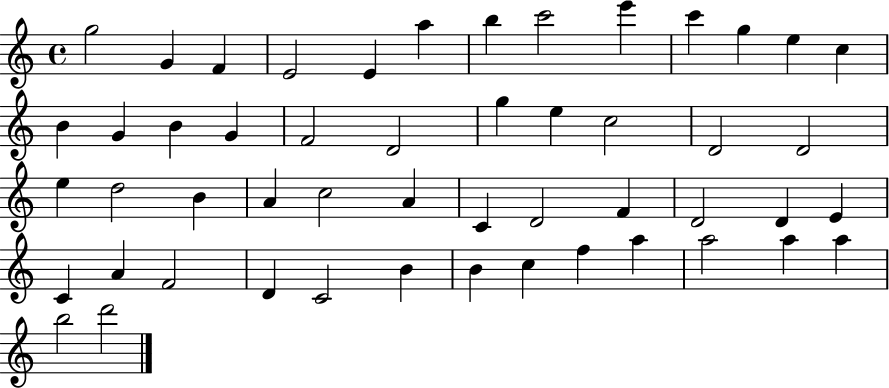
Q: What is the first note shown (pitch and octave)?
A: G5